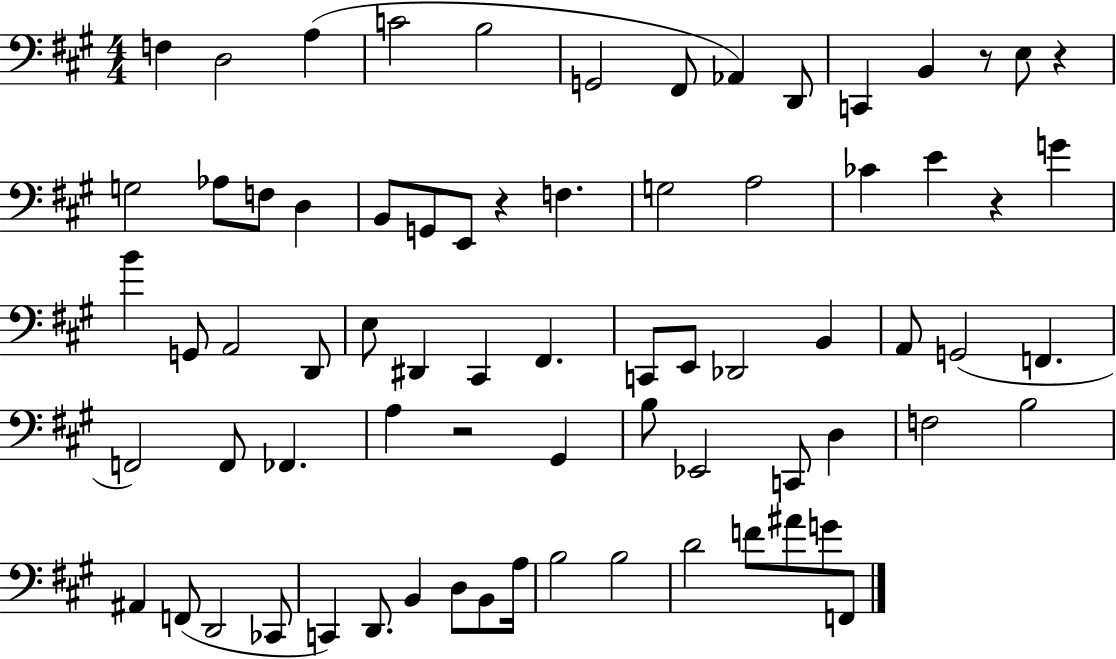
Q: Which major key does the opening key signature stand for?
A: A major